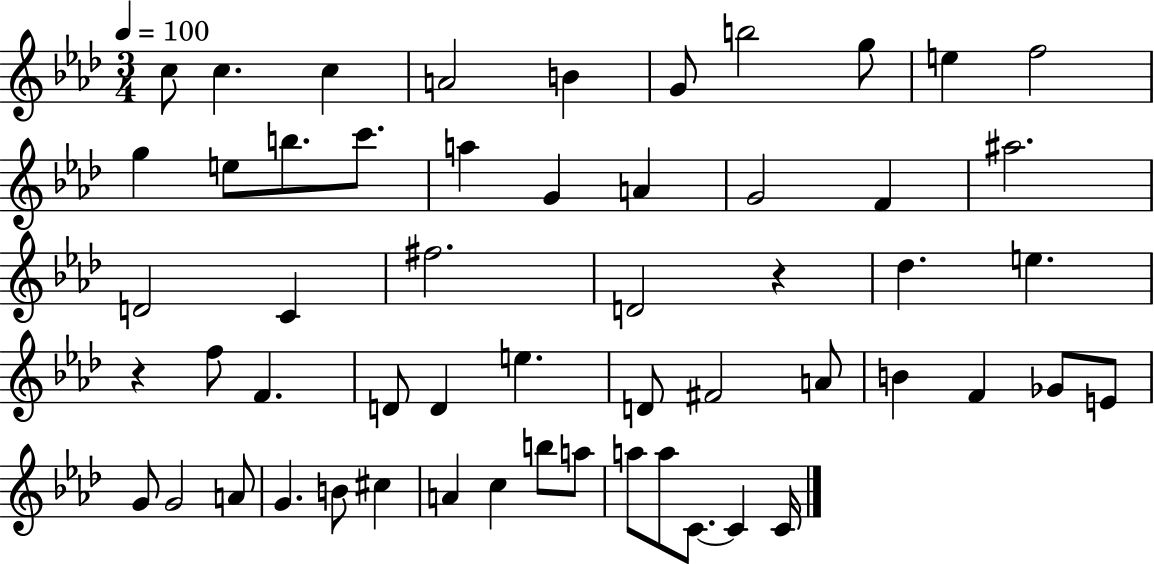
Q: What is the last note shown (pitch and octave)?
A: C4